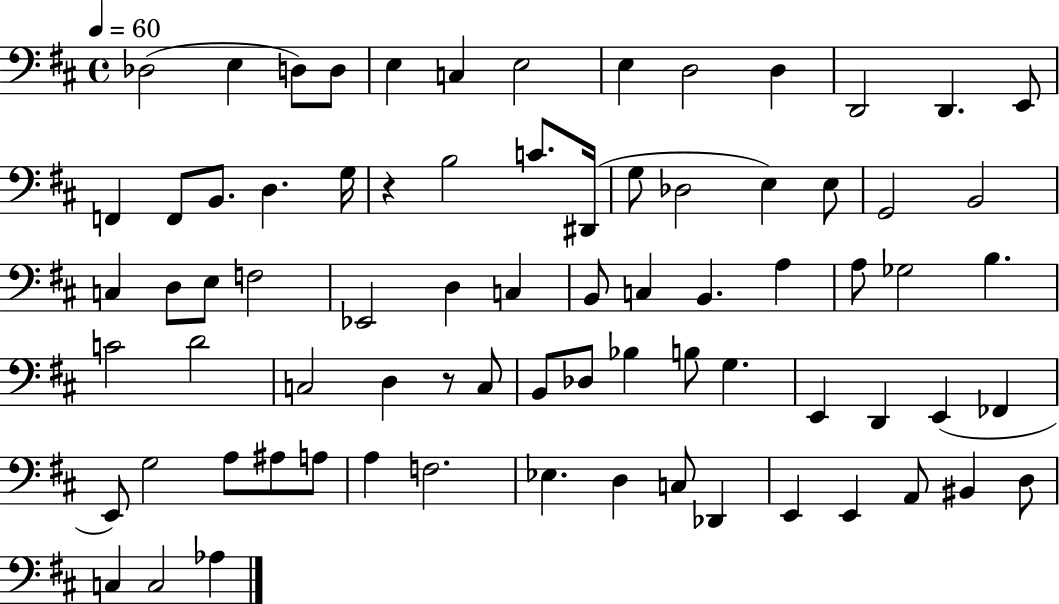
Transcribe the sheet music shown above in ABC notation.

X:1
T:
M:C
L:1/8
Q:1/4=60
K:D clef=bass
(_D,4 E,2 =D,) =D, | E,2 =C,2 E,4 | E,2 D,4 D,2 | D,,4 D,,3 E,, |
=F,,2 =F,, B,,3/2 D,3 G,/2 | z2 B,4 =C3/2 (^D,,/2 | G, _D,4 E,2) E, | G,,4 B,,4 |
=C,2 D, E, =F,4 | _E,,4 D,2 =C,2 | B,, =C,2 B,,3 A,2 | A, _G,4 B,3 |
=C4 D4 | =C,4 D,2 z =C, | B,, _D, _B,2 =B, G,3 | E,,2 D,,2 (E,,2 _F,,2 |
E,,) G,4 A, ^A, =A, | A,2 =F,6 | _E,3 D,2 =C, _D,,2 | E,,2 E,,2 A,, ^B,,2 D, |
=C,2 =C,4 _A,2 |]